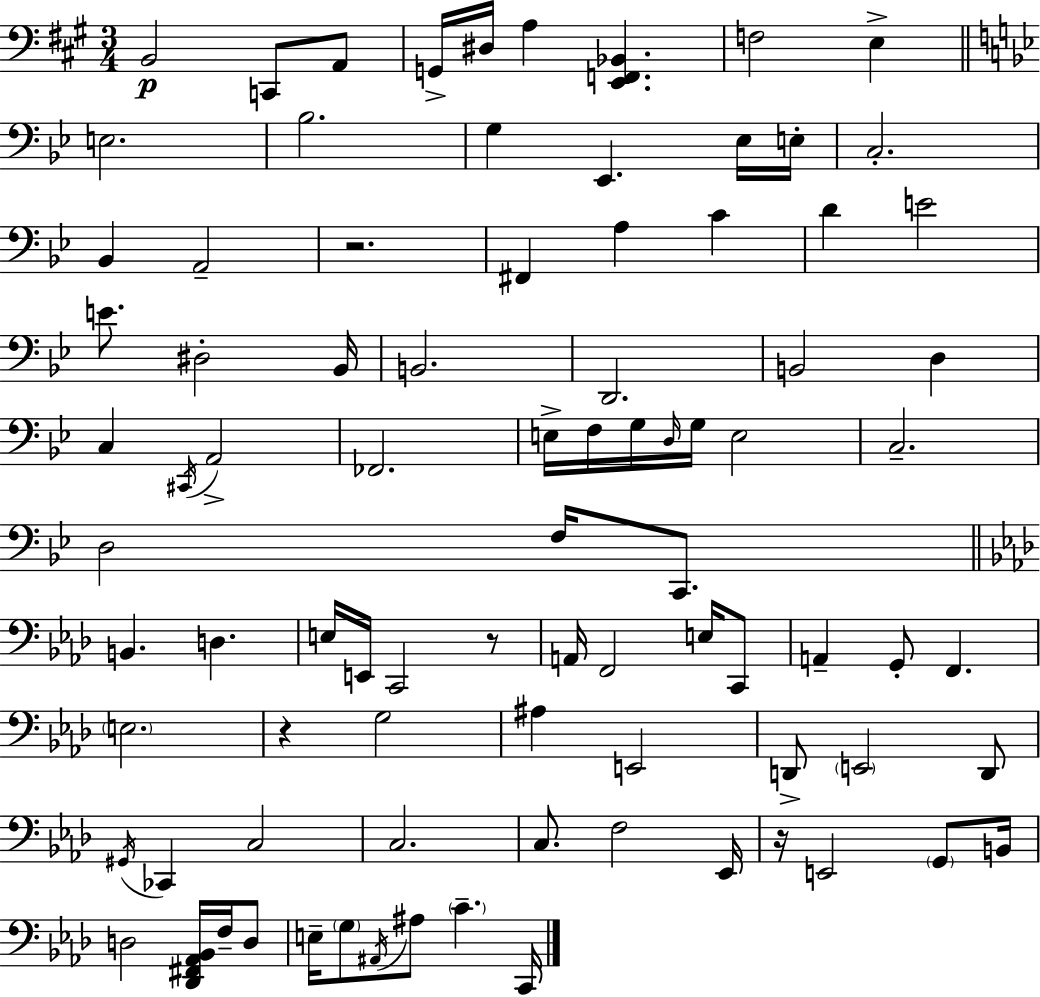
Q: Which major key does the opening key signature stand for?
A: A major